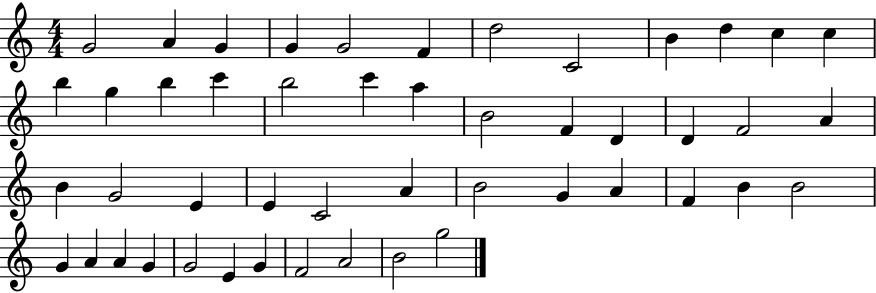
{
  \clef treble
  \numericTimeSignature
  \time 4/4
  \key c \major
  g'2 a'4 g'4 | g'4 g'2 f'4 | d''2 c'2 | b'4 d''4 c''4 c''4 | \break b''4 g''4 b''4 c'''4 | b''2 c'''4 a''4 | b'2 f'4 d'4 | d'4 f'2 a'4 | \break b'4 g'2 e'4 | e'4 c'2 a'4 | b'2 g'4 a'4 | f'4 b'4 b'2 | \break g'4 a'4 a'4 g'4 | g'2 e'4 g'4 | f'2 a'2 | b'2 g''2 | \break \bar "|."
}